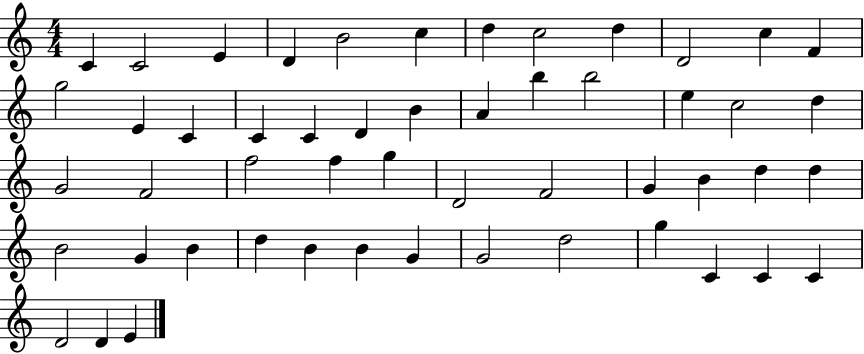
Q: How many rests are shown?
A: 0